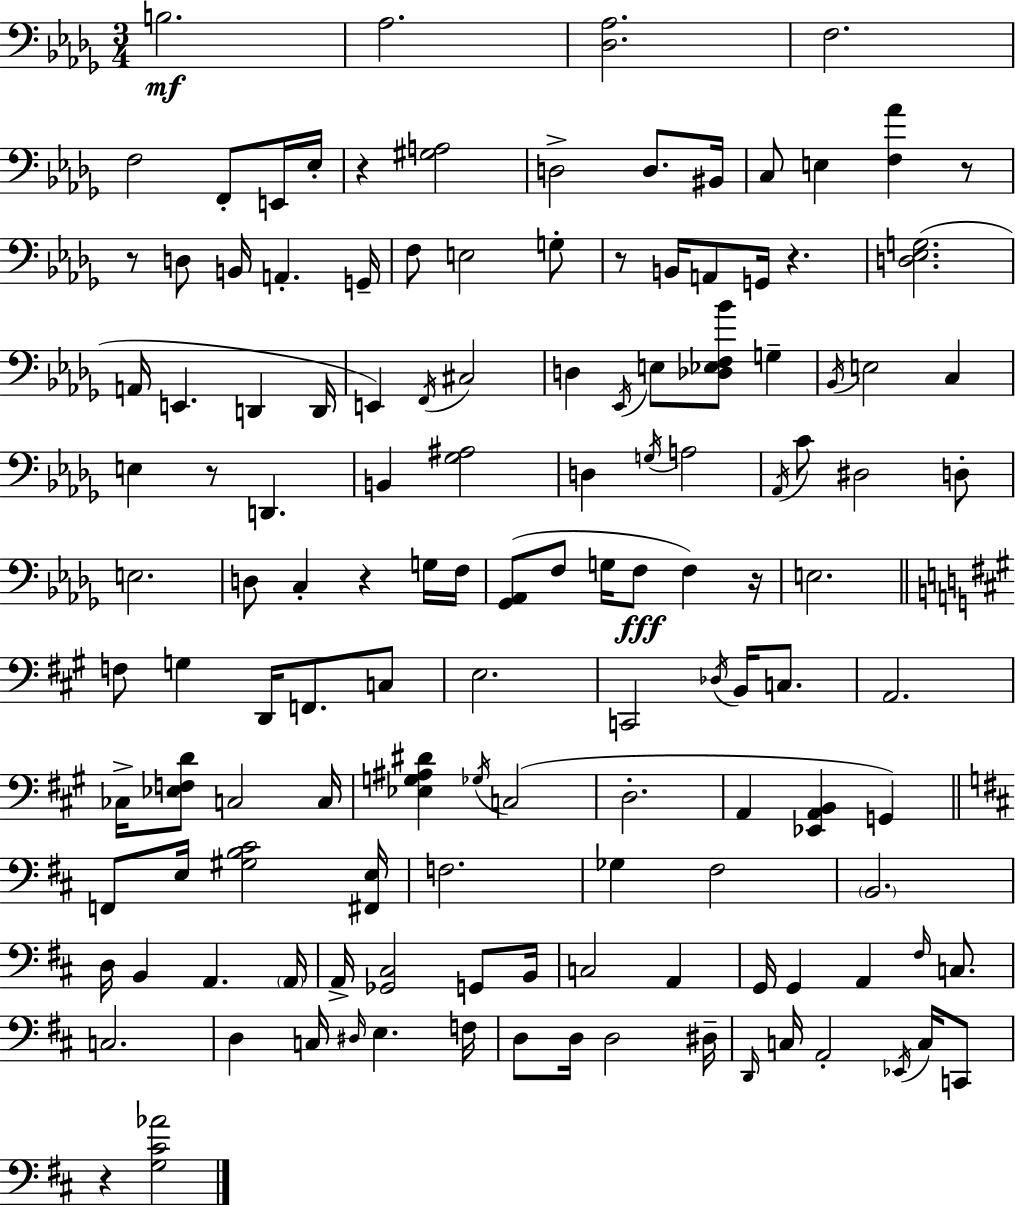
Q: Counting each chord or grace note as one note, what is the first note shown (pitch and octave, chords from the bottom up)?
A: B3